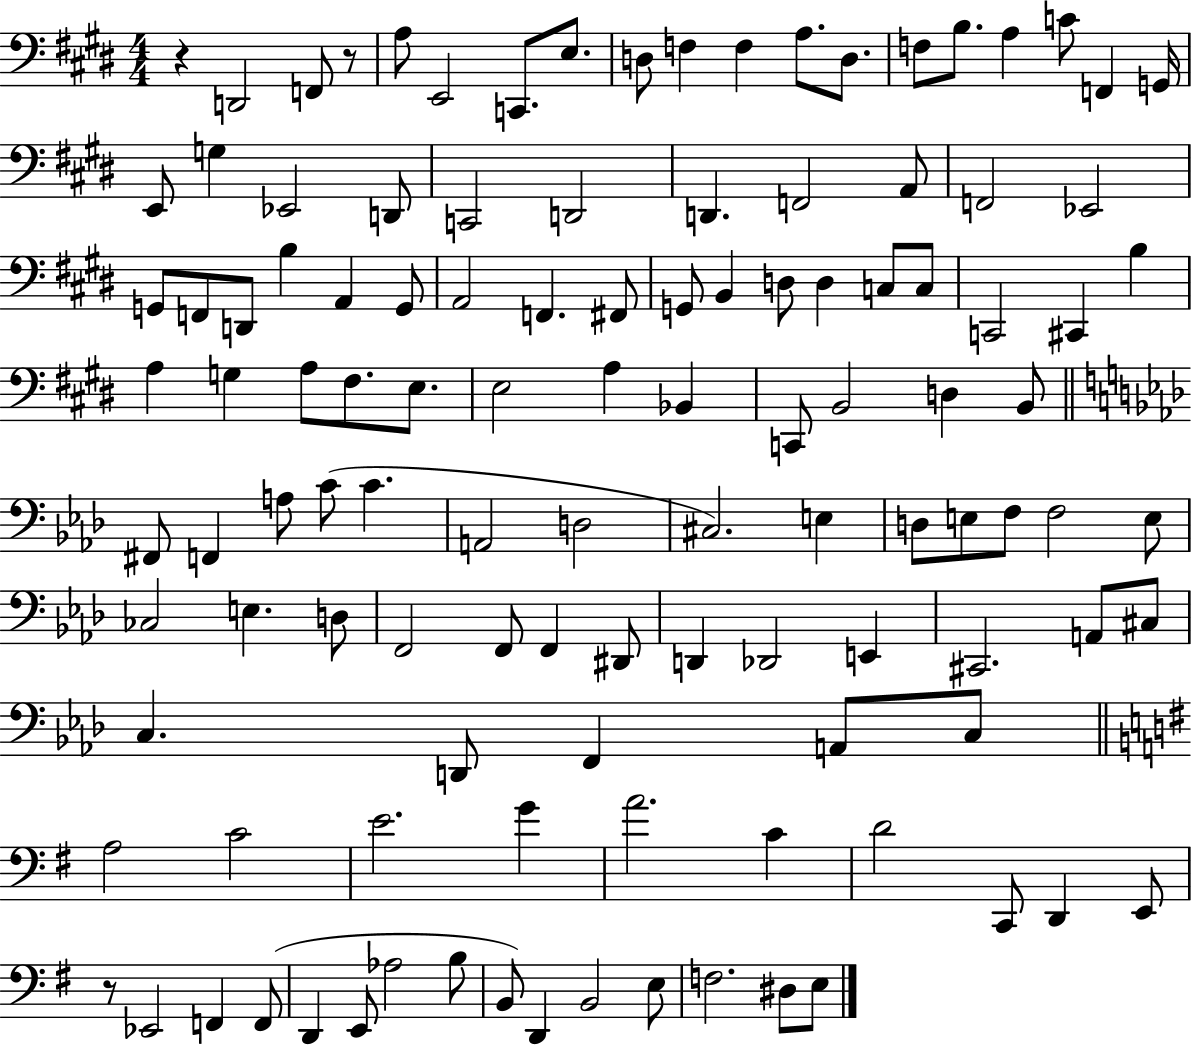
R/q D2/h F2/e R/e A3/e E2/h C2/e. E3/e. D3/e F3/q F3/q A3/e. D3/e. F3/e B3/e. A3/q C4/e F2/q G2/s E2/e G3/q Eb2/h D2/e C2/h D2/h D2/q. F2/h A2/e F2/h Eb2/h G2/e F2/e D2/e B3/q A2/q G2/e A2/h F2/q. F#2/e G2/e B2/q D3/e D3/q C3/e C3/e C2/h C#2/q B3/q A3/q G3/q A3/e F#3/e. E3/e. E3/h A3/q Bb2/q C2/e B2/h D3/q B2/e F#2/e F2/q A3/e C4/e C4/q. A2/h D3/h C#3/h. E3/q D3/e E3/e F3/e F3/h E3/e Cb3/h E3/q. D3/e F2/h F2/e F2/q D#2/e D2/q Db2/h E2/q C#2/h. A2/e C#3/e C3/q. D2/e F2/q A2/e C3/e A3/h C4/h E4/h. G4/q A4/h. C4/q D4/h C2/e D2/q E2/e R/e Eb2/h F2/q F2/e D2/q E2/e Ab3/h B3/e B2/e D2/q B2/h E3/e F3/h. D#3/e E3/e